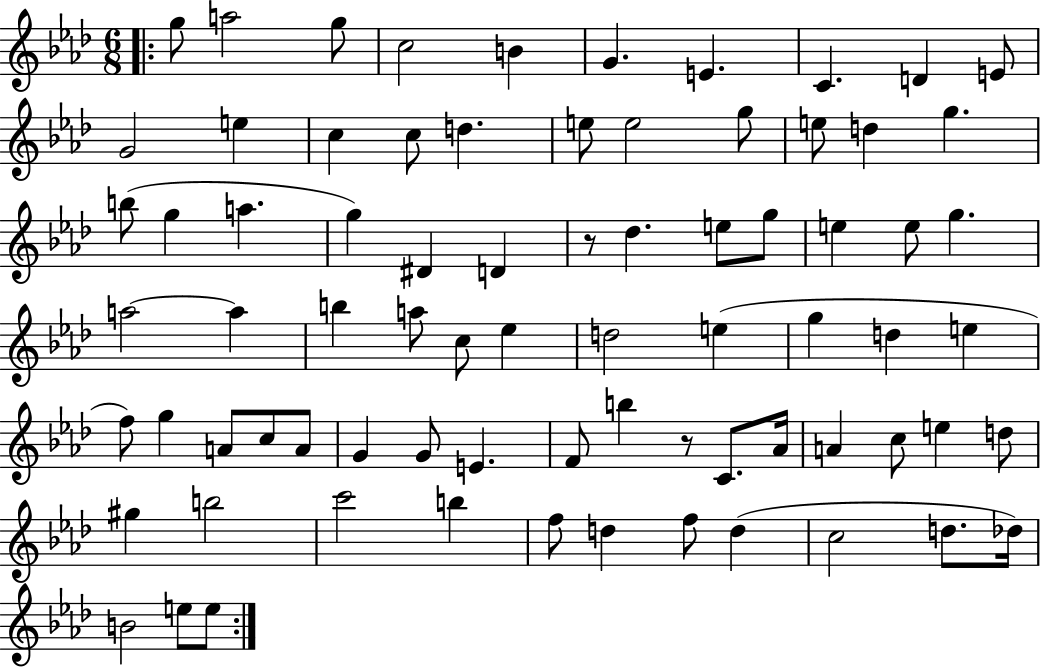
{
  \clef treble
  \numericTimeSignature
  \time 6/8
  \key aes \major
  \repeat volta 2 { \bar ".|:" g''8 a''2 g''8 | c''2 b'4 | g'4. e'4. | c'4. d'4 e'8 | \break g'2 e''4 | c''4 c''8 d''4. | e''8 e''2 g''8 | e''8 d''4 g''4. | \break b''8( g''4 a''4. | g''4) dis'4 d'4 | r8 des''4. e''8 g''8 | e''4 e''8 g''4. | \break a''2~ a''4 | b''4 a''8 c''8 ees''4 | d''2 e''4( | g''4 d''4 e''4 | \break f''8) g''4 a'8 c''8 a'8 | g'4 g'8 e'4. | f'8 b''4 r8 c'8. aes'16 | a'4 c''8 e''4 d''8 | \break gis''4 b''2 | c'''2 b''4 | f''8 d''4 f''8 d''4( | c''2 d''8. des''16) | \break b'2 e''8 e''8 | }
}